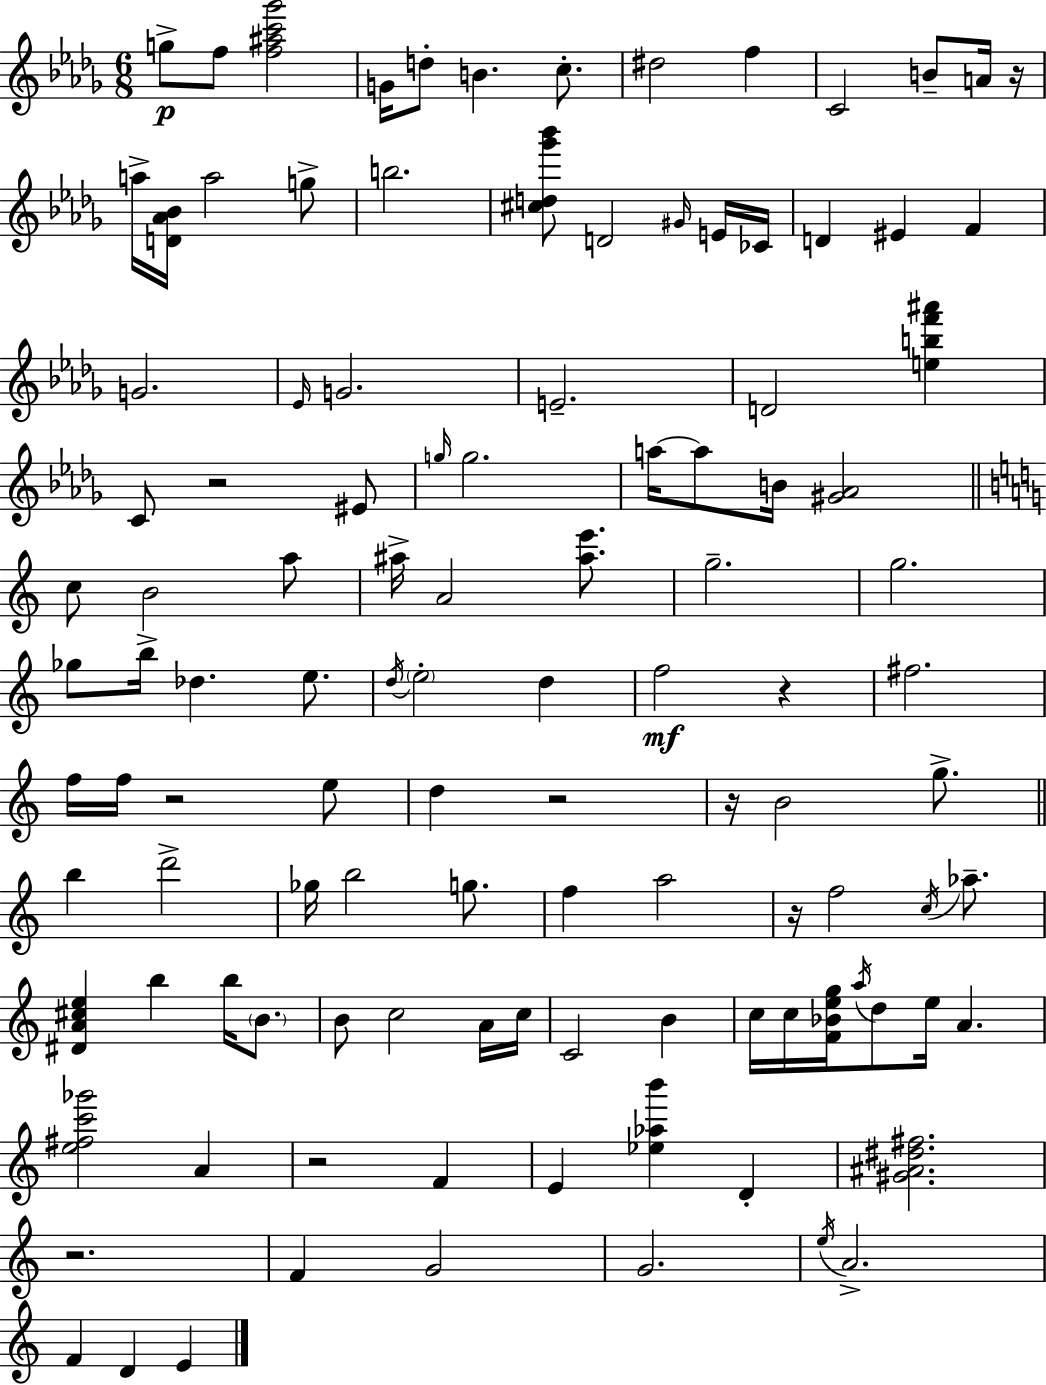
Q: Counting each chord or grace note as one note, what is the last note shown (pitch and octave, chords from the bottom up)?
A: E4